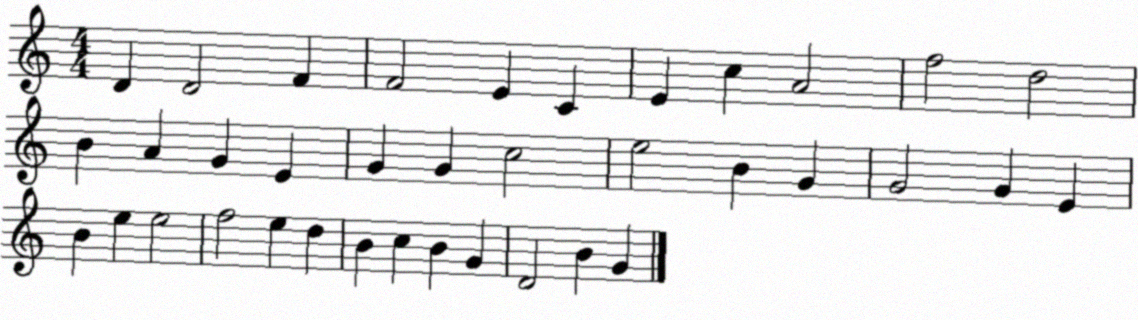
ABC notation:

X:1
T:
M:4/4
L:1/8
K:C
D2 D4 F2 | F4 E2 C2 | E2 c2 A4 | f4 d4 |
B2 A2 G2 E2 | G2 G2 c4 | e4 B2 G2 | G4 G2 E2 |
B2 e2 e4 | f4 e2 d2 | B2 c2 B2 G2 | D4 B2 G2 |]